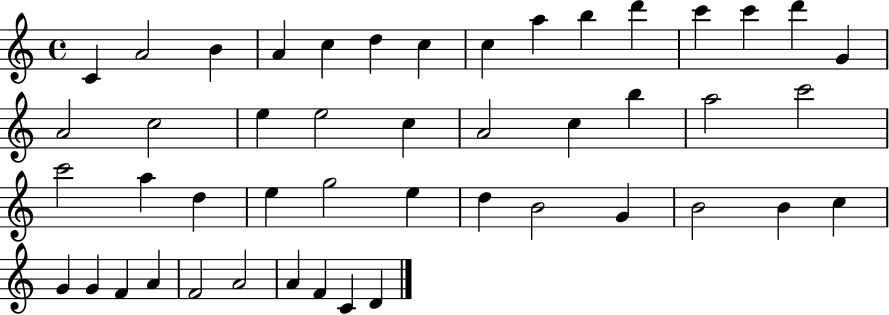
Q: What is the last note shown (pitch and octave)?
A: D4